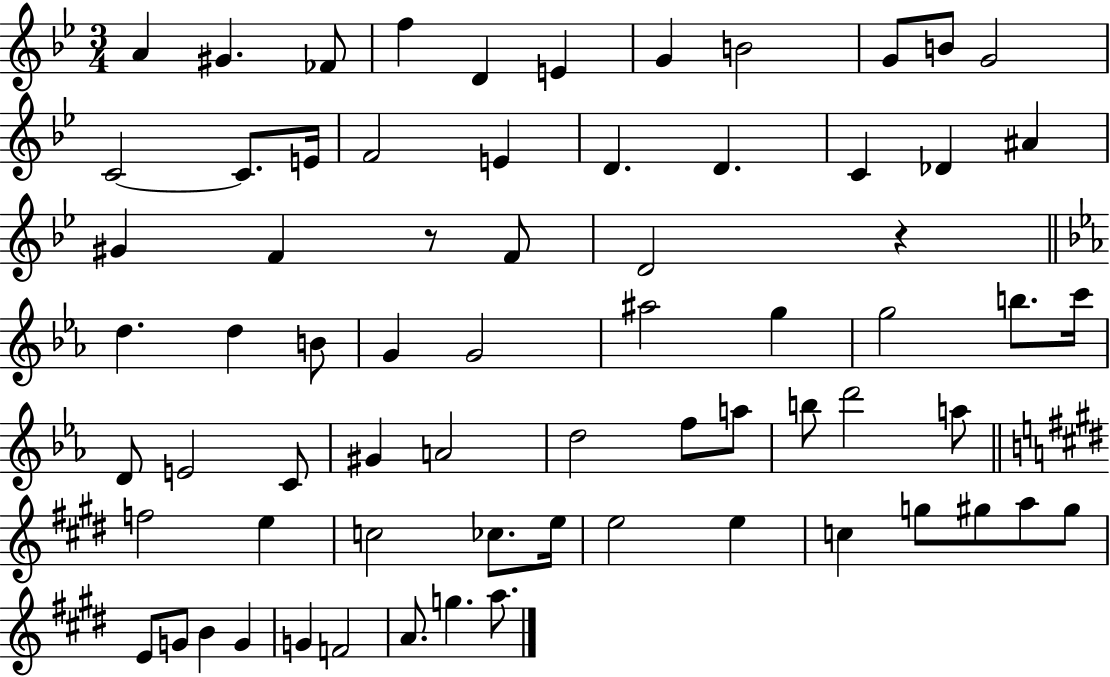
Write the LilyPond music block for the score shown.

{
  \clef treble
  \numericTimeSignature
  \time 3/4
  \key bes \major
  a'4 gis'4. fes'8 | f''4 d'4 e'4 | g'4 b'2 | g'8 b'8 g'2 | \break c'2~ c'8. e'16 | f'2 e'4 | d'4. d'4. | c'4 des'4 ais'4 | \break gis'4 f'4 r8 f'8 | d'2 r4 | \bar "||" \break \key c \minor d''4. d''4 b'8 | g'4 g'2 | ais''2 g''4 | g''2 b''8. c'''16 | \break d'8 e'2 c'8 | gis'4 a'2 | d''2 f''8 a''8 | b''8 d'''2 a''8 | \break \bar "||" \break \key e \major f''2 e''4 | c''2 ces''8. e''16 | e''2 e''4 | c''4 g''8 gis''8 a''8 gis''8 | \break e'8 g'8 b'4 g'4 | g'4 f'2 | a'8. g''4. a''8. | \bar "|."
}